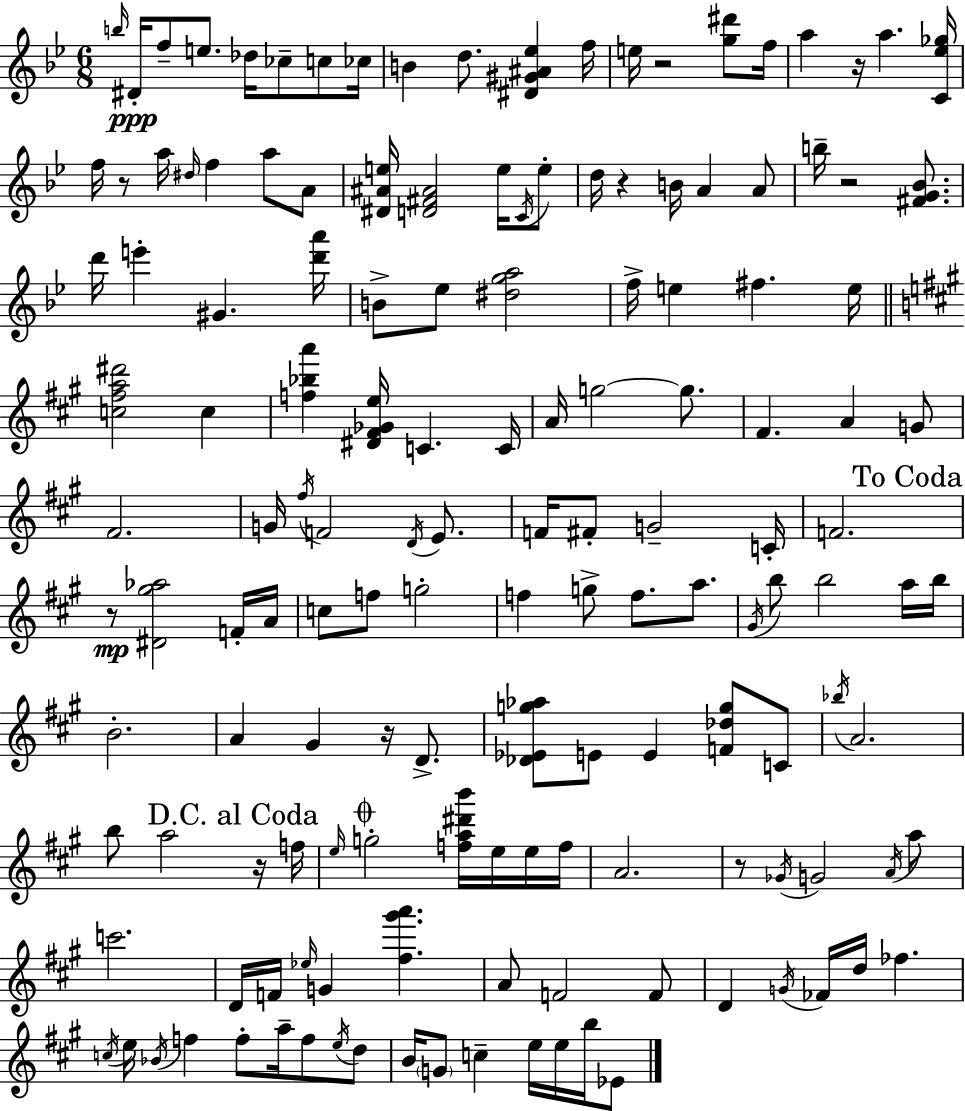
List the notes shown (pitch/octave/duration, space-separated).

{B5/s} D#4/s F5/e E5/e. Db5/s Cb5/e C5/e Cb5/s B4/q D5/e. [D#4,G#4,A#4,Eb5]/q F5/s E5/s R/h [G5,D#6]/e F5/s A5/q R/s A5/q. [C4,Eb5,Gb5]/s F5/s R/e A5/s {D#5/s} F5/q A5/e A4/e [D#4,A#4,E5]/s [D4,F#4,A#4]/h E5/s {C4/s} E5/e D5/s R/q B4/s A4/q A4/e B5/s R/h [F#4,G4,Bb4]/e. D6/s E6/q G#4/q. [D6,A6]/s B4/e Eb5/e [D#5,G5,A5]/h F5/s E5/q F#5/q. E5/s [C5,F#5,A5,D#6]/h C5/q [F5,Bb5,A6]/q [D#4,F#4,Gb4,E5]/s C4/q. C4/s A4/s G5/h G5/e. F#4/q. A4/q G4/e F#4/h. G4/s {F#5/s} F4/h {D4/s} E4/e. F4/s F#4/e G4/h C4/s F4/h. R/e [D#4,G#5,Ab5]/h F4/s A4/s C5/e F5/e G5/h F5/q G5/e F5/e. A5/e. {G#4/s} B5/e B5/h A5/s B5/s B4/h. A4/q G#4/q R/s D4/e. [Db4,Eb4,G5,Ab5]/e E4/e E4/q [F4,Db5,G5]/e C4/e {Bb5/s} A4/h. B5/e A5/h R/s F5/s {E5/s} G5/h [F5,A5,D#6,B6]/s E5/s E5/s F5/s A4/h. R/e {Gb4/s} G4/h {A4/s} A5/e C6/h. D4/s F4/s {Eb5/s} G4/q [F#5,G#6,A6]/q. A4/e F4/h F4/e D4/q {G4/s} Fb4/s D5/s Fb5/q. {C5/s} E5/s {Bb4/s} F5/q F5/e A5/s F5/e {E5/s} D5/e B4/s G4/e C5/q E5/s E5/s B5/s Eb4/e